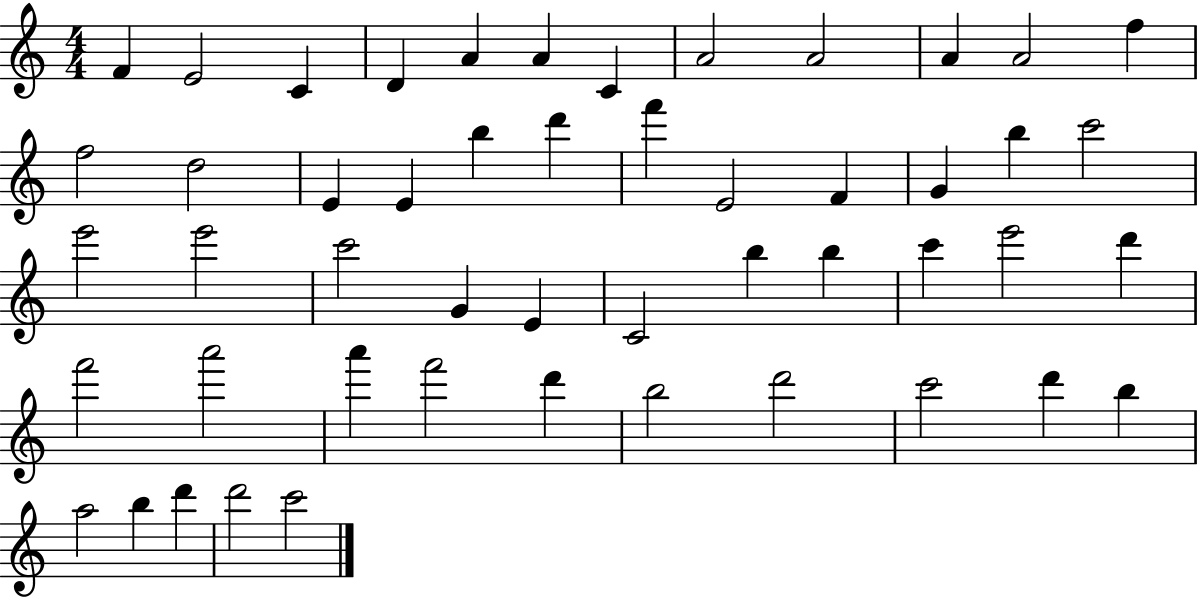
{
  \clef treble
  \numericTimeSignature
  \time 4/4
  \key c \major
  f'4 e'2 c'4 | d'4 a'4 a'4 c'4 | a'2 a'2 | a'4 a'2 f''4 | \break f''2 d''2 | e'4 e'4 b''4 d'''4 | f'''4 e'2 f'4 | g'4 b''4 c'''2 | \break e'''2 e'''2 | c'''2 g'4 e'4 | c'2 b''4 b''4 | c'''4 e'''2 d'''4 | \break f'''2 a'''2 | a'''4 f'''2 d'''4 | b''2 d'''2 | c'''2 d'''4 b''4 | \break a''2 b''4 d'''4 | d'''2 c'''2 | \bar "|."
}